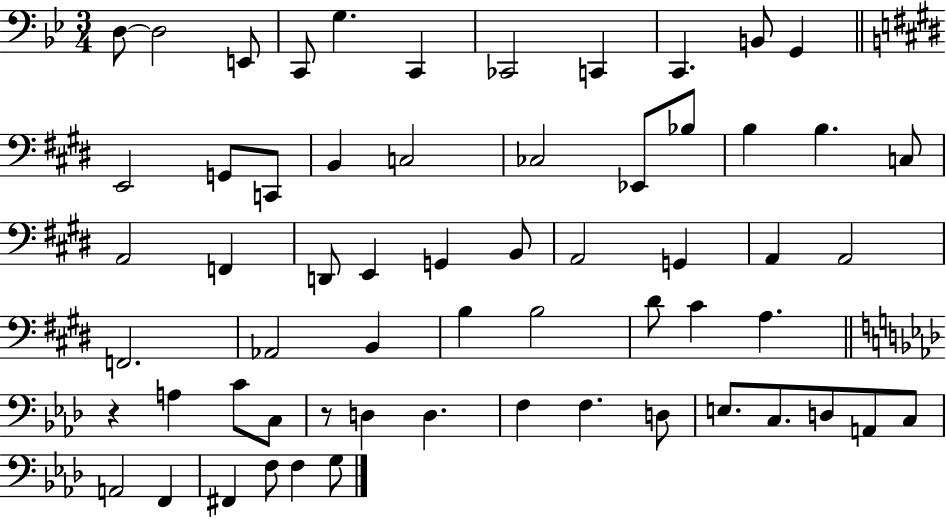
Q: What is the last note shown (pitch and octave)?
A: G3